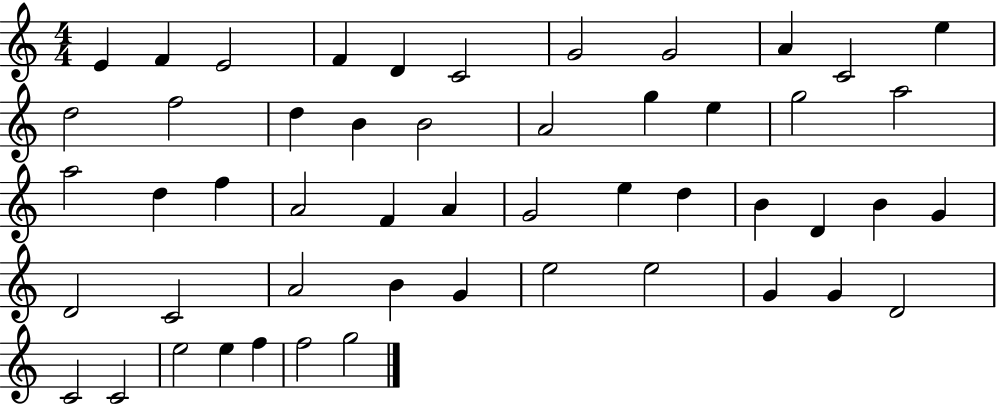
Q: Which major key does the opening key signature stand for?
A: C major